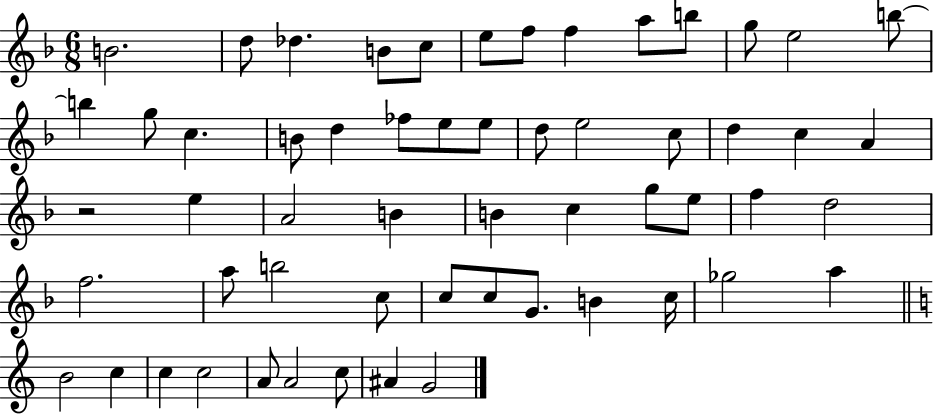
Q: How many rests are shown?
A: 1